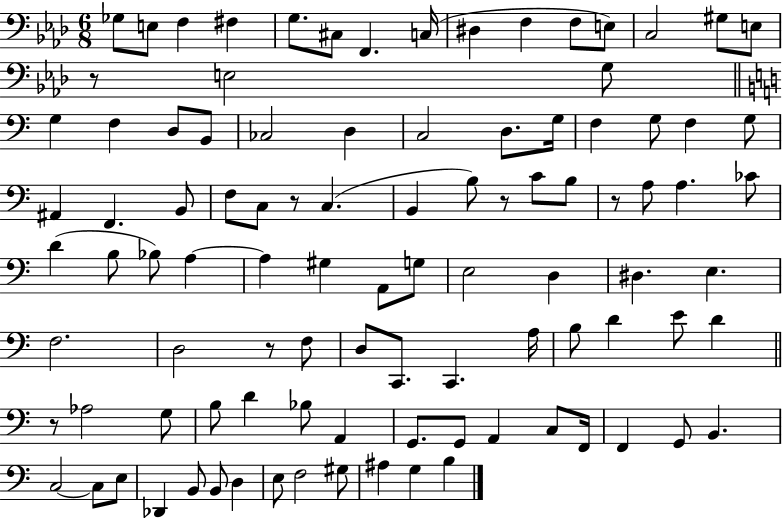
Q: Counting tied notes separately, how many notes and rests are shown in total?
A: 99